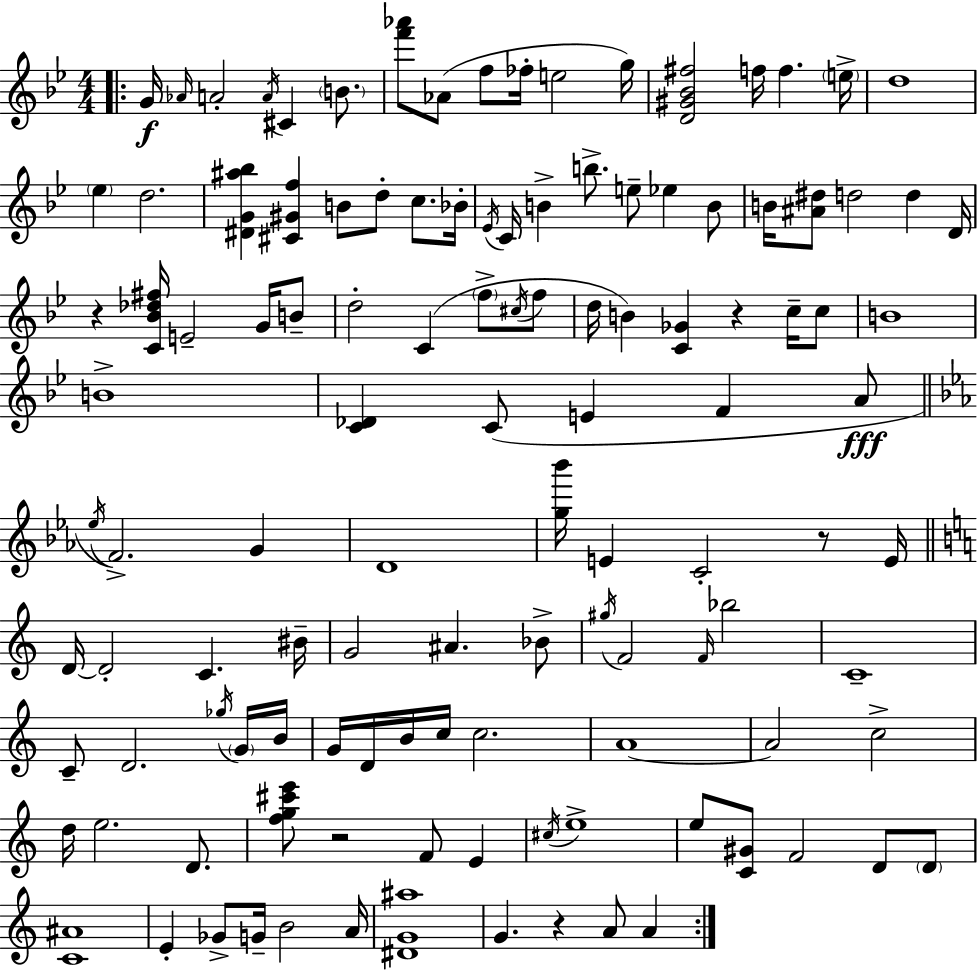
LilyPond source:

{
  \clef treble
  \numericTimeSignature
  \time 4/4
  \key g \minor
  \repeat volta 2 { \bar ".|:" g'16\f \grace { aes'16 } a'2-. \acciaccatura { a'16 } cis'4 \parenthesize b'8. | <f''' aes'''>8 aes'8( f''8 fes''16-. e''2 g''16) | <d' gis' bes' fis''>2 f''16 f''4. \parenthesize e''16-> | d''1 | \break \parenthesize ees''4 d''2. | <dis' g' ais'' bes''>4 <cis' gis' f''>4 b'8 d''8-. c''8. bes'16-. | \acciaccatura { ees'16 } c'16 b'4-> b''8.-> e''8-- ees''4 b'8 | b'16 <ais' dis''>8 d''2 d''4 d'16 | \break r4 <c' bes' des'' fis''>16 e'2-- g'16 b'8-- | d''2-. c'4( \parenthesize f''8-> \acciaccatura { cis''16 } f''8 | d''16 b'4) <c' ges'>4 r4 c''16-- c''8 | b'1 | \break b'1-> | <c' des'>4 c'8( e'4 f'4 a'8\fff | \bar "||" \break \key ees \major \acciaccatura { ees''16 } f'2.->) g'4 | d'1 | <g'' bes'''>16 e'4 c'2-. r8 e'16 | \bar "||" \break \key c \major d'16~ d'2-. c'4. bis'16-- | g'2 ais'4. bes'8-> | \acciaccatura { gis''16 } f'2 \grace { f'16 } bes''2 | c'1-- | \break c'8-- d'2. \acciaccatura { ges''16 } \parenthesize g'16 b'16 | g'16 d'16 b'16 c''16 c''2. | a'1~ | a'2 c''2-> | \break d''16 e''2. d'8. | <f'' g'' cis''' e'''>8 r2 f'8 e'4 | \acciaccatura { cis''16 } e''1-> | e''8 <c' gis'>8 f'2 d'8 \parenthesize d'8 | \break <c' ais'>1 | e'4-. ges'8-> g'16-- b'2 a'16 | <dis' g' ais''>1 | g'4. r4 a'8 a'4 | \break }
}